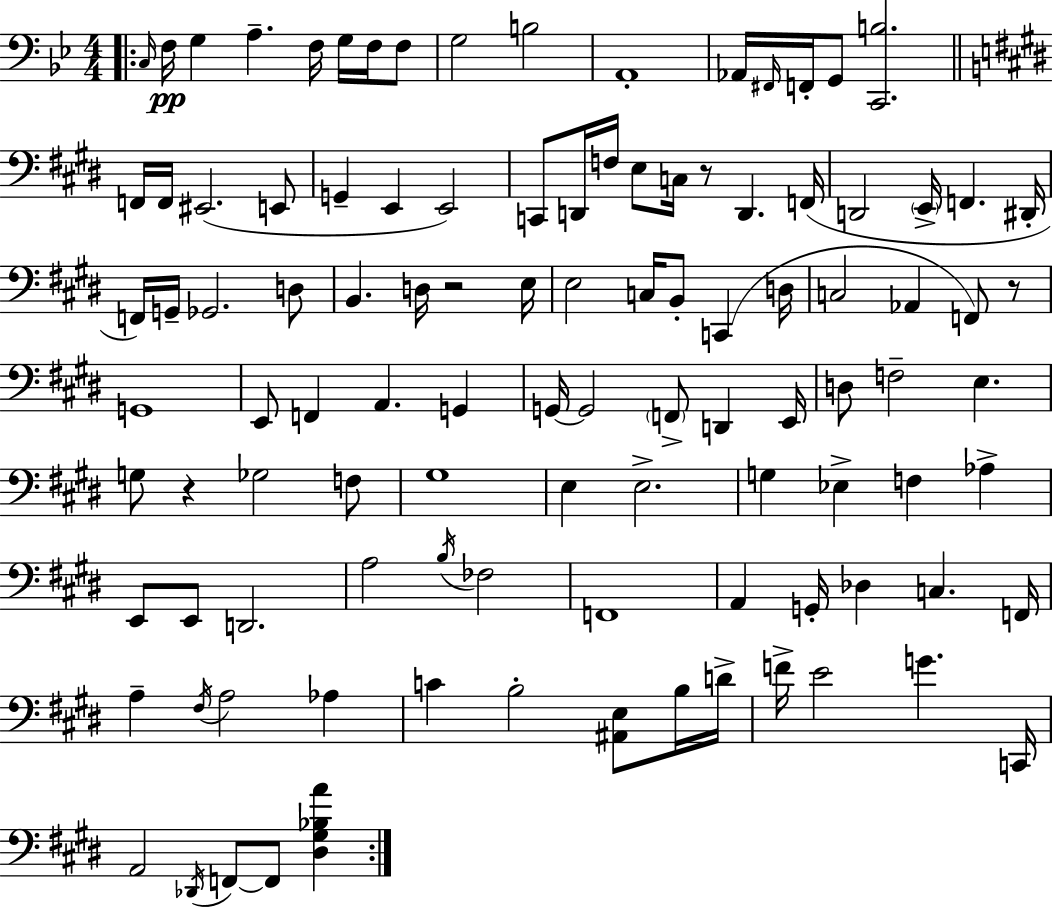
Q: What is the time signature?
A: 4/4